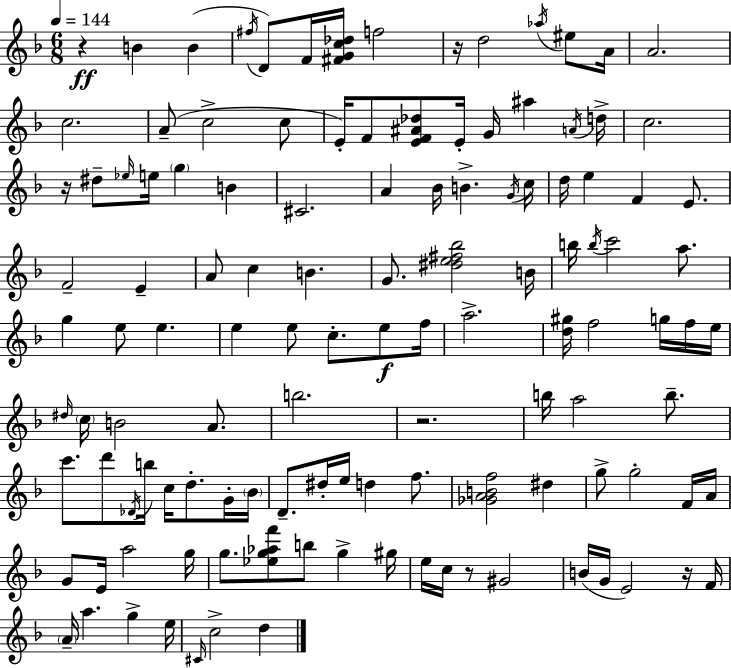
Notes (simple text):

R/q B4/q B4/q {F#5/s} D4/e F4/s [F#4,G4,C5,Db5]/s F5/h R/s D5/h {Ab5/s} E#5/e A4/s A4/h. C5/h. A4/e C5/h C5/e E4/s F4/e [E4,F4,A#4,Db5]/e E4/s G4/s A#5/q {A4/s} D5/s C5/h. R/s D#5/e {Eb5/s} E5/s G5/q B4/q C#4/h. A4/q Bb4/s B4/q. {G4/s} C5/s D5/s E5/q F4/q E4/e. F4/h E4/q A4/e C5/q B4/q. G4/e. [D#5,E5,F#5,Bb5]/h B4/s B5/s {B5/s} C6/h A5/e. G5/q E5/e E5/q. E5/q E5/e C5/e. E5/e F5/s A5/h. [D5,G#5]/s F5/h G5/s F5/s E5/s {D#5/s} C5/s B4/h A4/e. B5/h. R/h. B5/s A5/h B5/e. C6/e. D6/e {Db4/s} B5/s C5/s D5/e. G4/s Bb4/s D4/e. D#5/s E5/s D5/q F5/e. [Gb4,A4,B4,F5]/h D#5/q G5/e G5/h F4/s A4/s G4/e E4/s A5/h G5/s G5/e. [Eb5,G5,Ab5,F6]/e B5/e G5/q G#5/s E5/s C5/s R/e G#4/h B4/s G4/s E4/h R/s F4/s A4/s A5/q. G5/q E5/s {C#4/s} C5/h D5/q